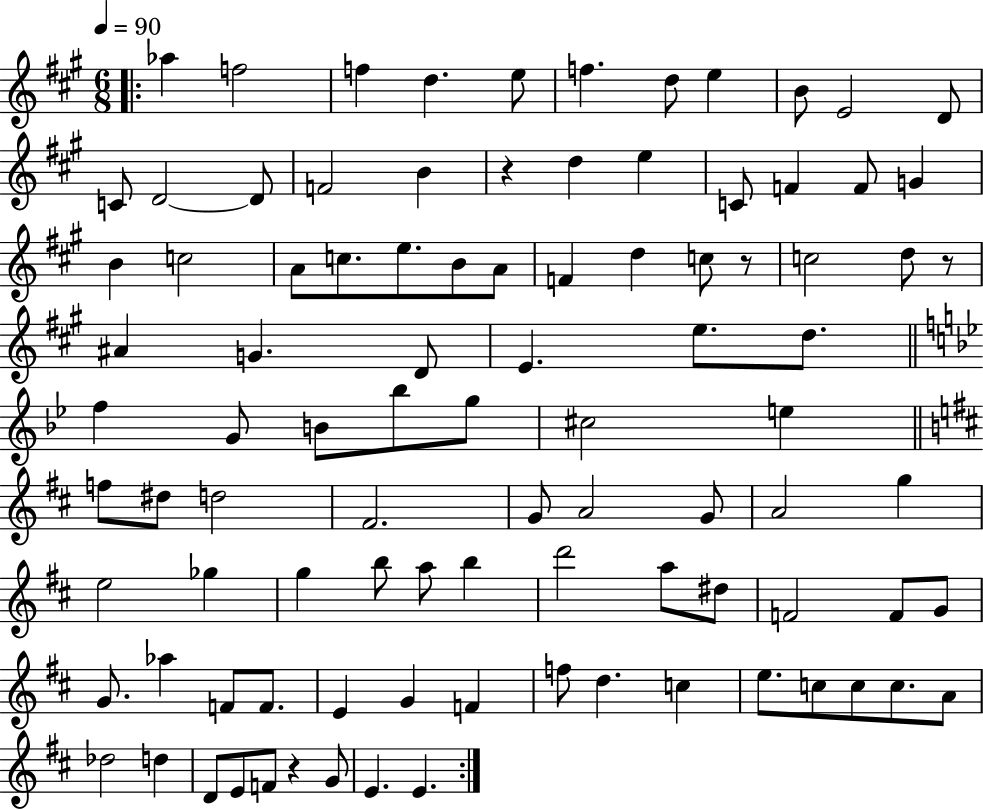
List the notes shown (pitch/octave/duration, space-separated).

Ab5/q F5/h F5/q D5/q. E5/e F5/q. D5/e E5/q B4/e E4/h D4/e C4/e D4/h D4/e F4/h B4/q R/q D5/q E5/q C4/e F4/q F4/e G4/q B4/q C5/h A4/e C5/e. E5/e. B4/e A4/e F4/q D5/q C5/e R/e C5/h D5/e R/e A#4/q G4/q. D4/e E4/q. E5/e. D5/e. F5/q G4/e B4/e Bb5/e G5/e C#5/h E5/q F5/e D#5/e D5/h F#4/h. G4/e A4/h G4/e A4/h G5/q E5/h Gb5/q G5/q B5/e A5/e B5/q D6/h A5/e D#5/e F4/h F4/e G4/e G4/e. Ab5/q F4/e F4/e. E4/q G4/q F4/q F5/e D5/q. C5/q E5/e. C5/e C5/e C5/e. A4/e Db5/h D5/q D4/e E4/e F4/e R/q G4/e E4/q. E4/q.